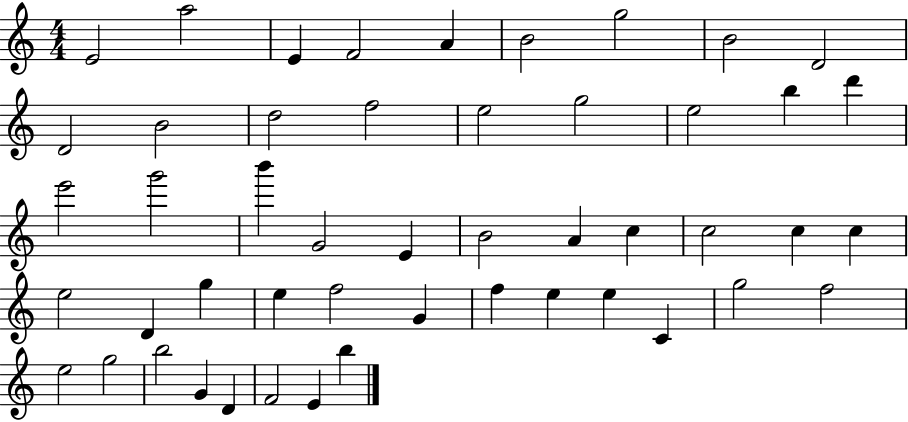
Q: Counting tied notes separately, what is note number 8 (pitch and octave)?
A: B4